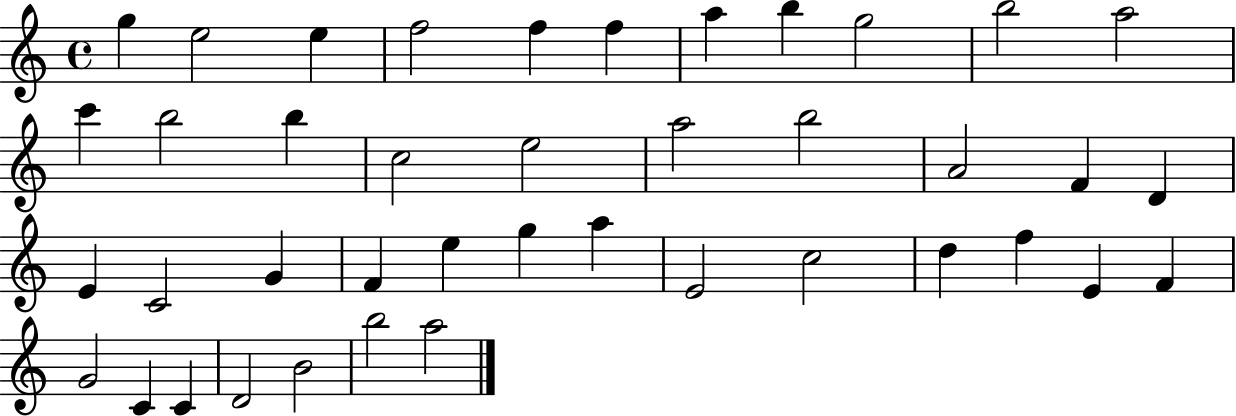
X:1
T:
M:C
L:1/8
K:C
g2 e4 e2 | f4 f2 f2 | a2 b2 g4 | b4 a4 |
c'2 b4 b2 | c4 e4 | a4 b4 | A4 F2 D2 |
E2 C4 G2 | F2 e2 g2 a2 | E4 c4 | d2 f2 E2 F2 |
G4 C2 C2 | D4 B4 | b4 a4 |]